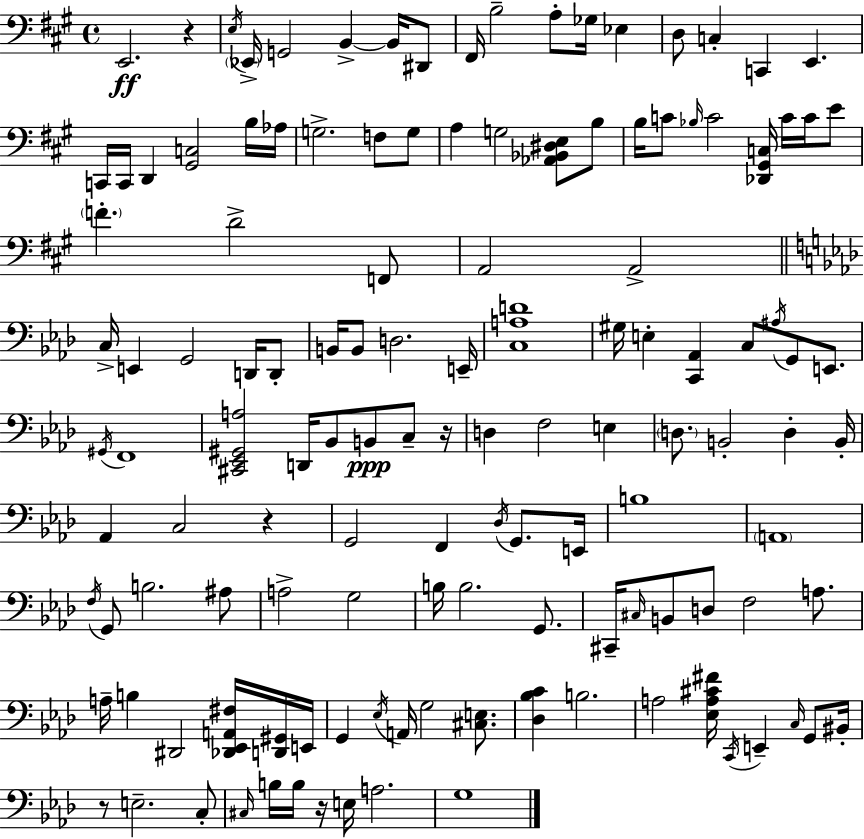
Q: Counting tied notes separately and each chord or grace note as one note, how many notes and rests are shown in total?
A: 130